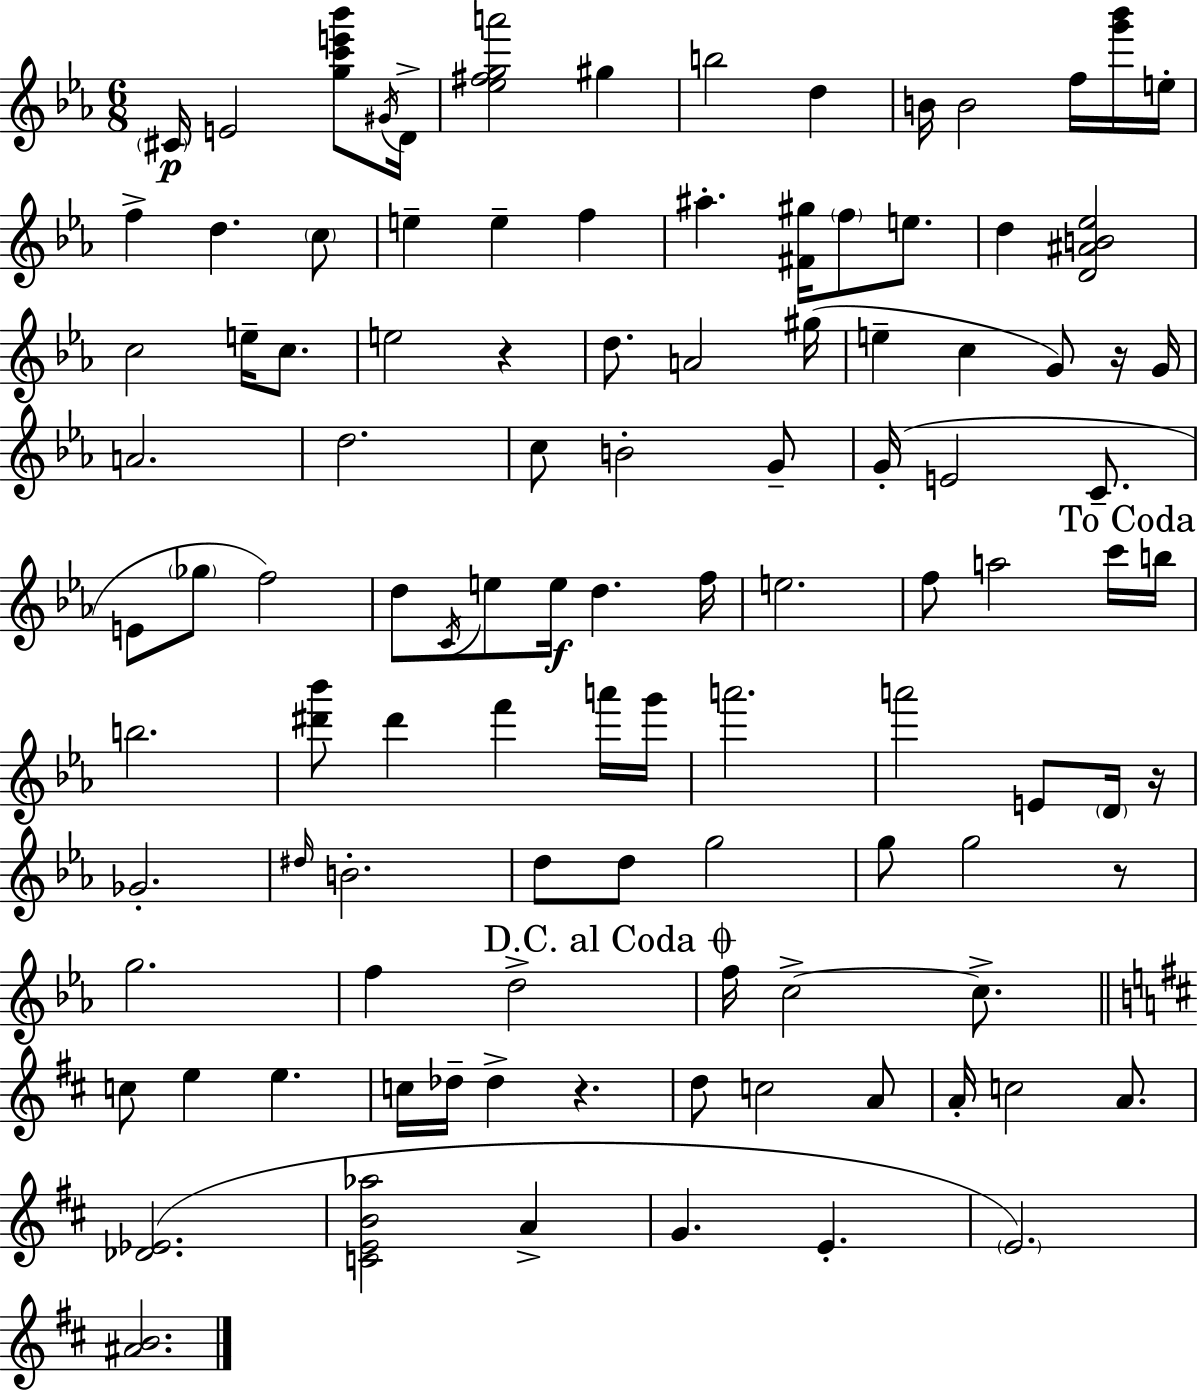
{
  \clef treble
  \numericTimeSignature
  \time 6/8
  \key ees \major
  \parenthesize cis'16\p e'2 <g'' c''' e''' bes'''>8 \acciaccatura { gis'16 } d'16-> | <ees'' fis'' g'' a'''>2 gis''4 | b''2 d''4 | b'16 b'2 f''16 <g''' bes'''>16 e''16-. | \break f''4-> d''4. \parenthesize c''8 | e''4-- e''4-- f''4 | ais''4.-. <fis' gis''>16 \parenthesize f''8 e''8. | d''4 <d' ais' b' ees''>2 | \break c''2 e''16-- c''8. | e''2 r4 | d''8. a'2 gis''16( | e''4-- c''4 g'8) r16 g'16 | \break a'2. | d''2. | c''8 b'2-. g'8-- | g'16-.( e'2 c'8.-- | \break e'8 \parenthesize ges''8 f''2) | d''8 \acciaccatura { c'16 } e''8 e''16\f d''4. f''16 | e''2. | f''8 a''2 c'''16 b''16 | \break \once \override Score.RehearsalMark.break-visibility = #begin-of-line-invisible \once \override Score.RehearsalMark.self-alignment-X = #RIGHT \mark "To Coda" b''2. | <dis''' bes'''>8 dis'''4 f'''4 a'''16 g'''16 | a'''2. | a'''2 e'8 \parenthesize d'16 r16 | \break ges'2.-. | \grace { dis''16 } b'2.-. | d''8 d''8 g''2 | g''8 g''2 r8 | \break g''2. | f''4 d''2-> | \once \override Score.RehearsalMark.break-visibility = #begin-of-line-invisible \once \override Score.RehearsalMark.self-alignment-X = #RIGHT \mark "D.C. al Coda" <>^\markup { \musicglyph "scripts.coda" } f''16 c''2->~ c''8.-> | \bar "||" \break \key d \major c''8 e''4 e''4. | c''16 des''16-- des''4-> r4. | d''8 c''2 a'8 | a'16-. c''2 a'8. | \break <des' ees'>2.( | <c' e' b' aes''>2 a'4-> | g'4. e'4.-. | \parenthesize e'2.) | \break <ais' b'>2. | \bar "|."
}